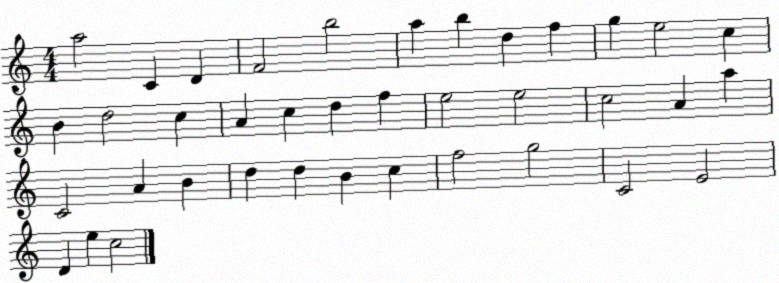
X:1
T:
M:4/4
L:1/8
K:C
a4 C2 D2 | F4 b4 | a2 b2 d2 f2 | g2 e4 c2 |
B2 d4 c2 | A2 c2 d2 f2 | e4 e4 | c4 A2 a2 |
C4 A2 B2 | d2 d2 B2 c2 | f4 g4 | C4 E4 |
D2 e2 c4 |]